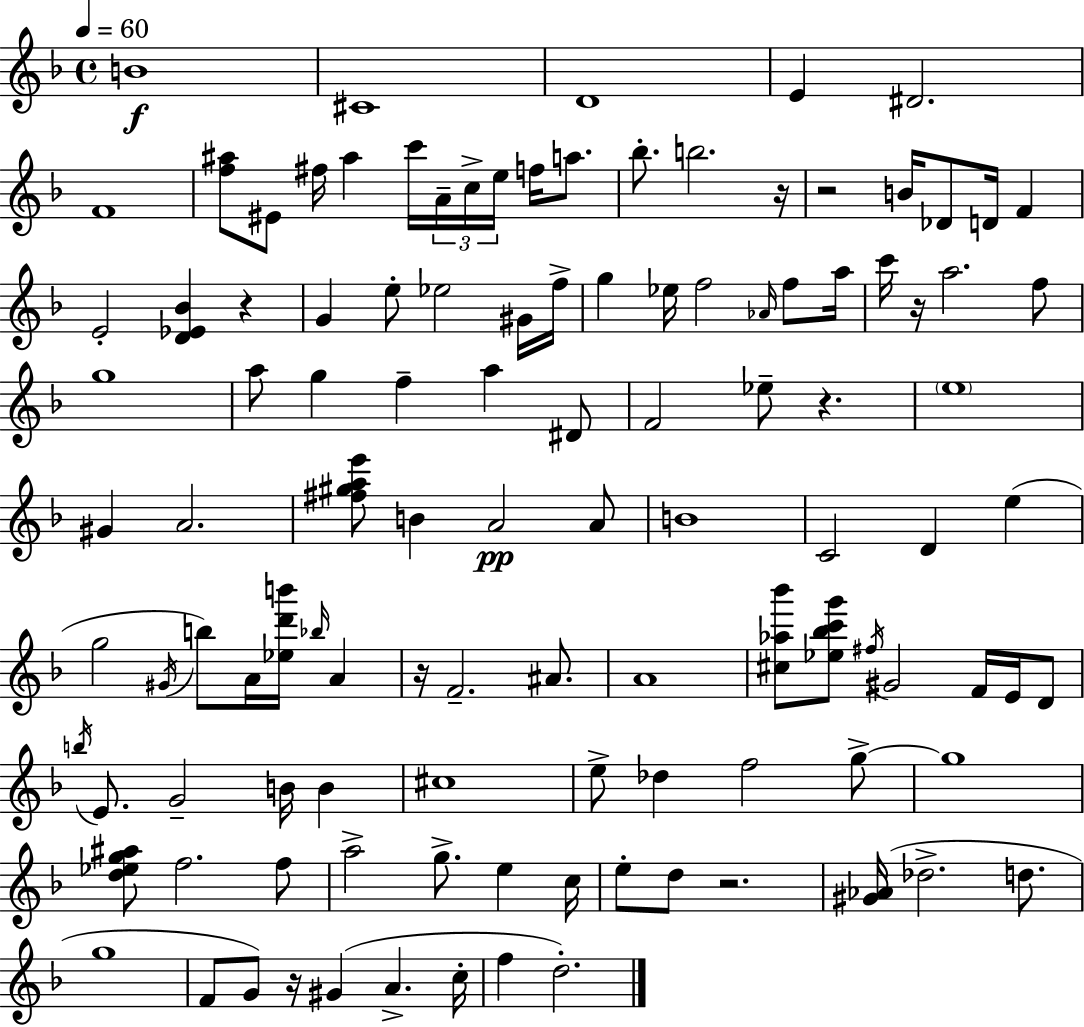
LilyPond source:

{
  \clef treble
  \time 4/4
  \defaultTimeSignature
  \key d \minor
  \tempo 4 = 60
  b'1\f | cis'1 | d'1 | e'4 dis'2. | \break f'1 | <f'' ais''>8 eis'8 fis''16 ais''4 c'''16 \tuplet 3/2 { a'16-- c''16-> e''16 } f''16 a''8. | bes''8.-. b''2. r16 | r2 b'16 des'8 d'16 f'4 | \break e'2-. <d' ees' bes'>4 r4 | g'4 e''8-. ees''2 gis'16 f''16-> | g''4 ees''16 f''2 \grace { aes'16 } f''8 a''16 | c'''16 r16 a''2. f''8 | \break g''1 | a''8 g''4 f''4-- a''4 dis'8 | f'2 ees''8-- r4. | \parenthesize e''1 | \break gis'4 a'2. | <fis'' gis'' a'' e'''>8 b'4 a'2\pp a'8 | b'1 | c'2 d'4 e''4( | \break g''2 \acciaccatura { gis'16 } b''8) a'16 <ees'' d''' b'''>16 \grace { bes''16 } a'4 | r16 f'2.-- ais'8. | a'1 | <cis'' aes'' bes'''>8 <ees'' bes'' c''' g'''>8 \acciaccatura { fis''16 } gis'2 f'16 e'16 d'8 | \break \acciaccatura { b''16 } e'8. g'2-- b'16 b'4 | cis''1 | e''8-> des''4 f''2 g''8->~ | g''1 | \break <d'' ees'' g'' ais''>8 f''2. f''8 | a''2-> g''8.-> e''4 c''16 | e''8-. d''8 r2. | <gis' aes'>16( des''2.-> d''8. | \break g''1 | f'8 g'8) r16 gis'4( a'4.-> c''16-. | f''4 d''2.-.) | \bar "|."
}